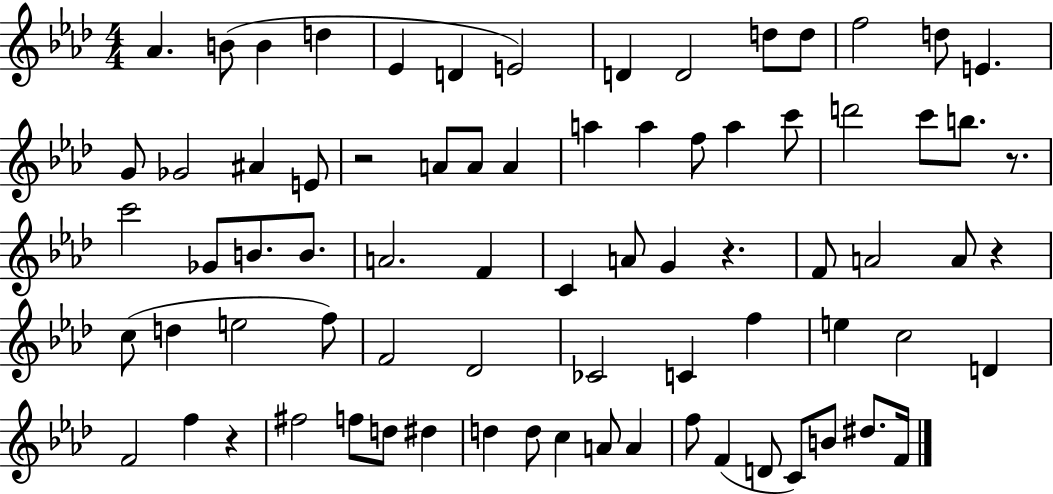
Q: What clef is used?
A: treble